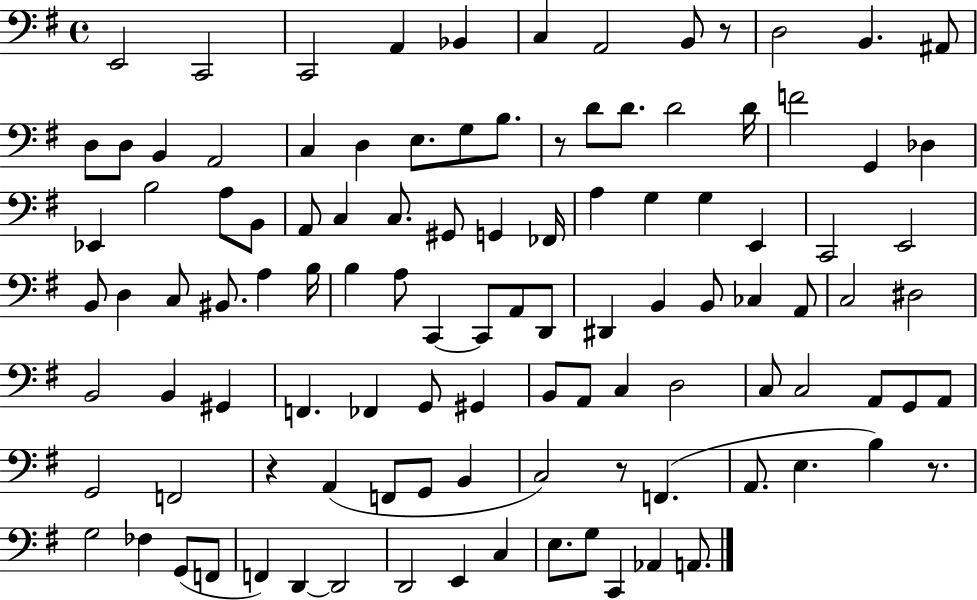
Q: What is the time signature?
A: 4/4